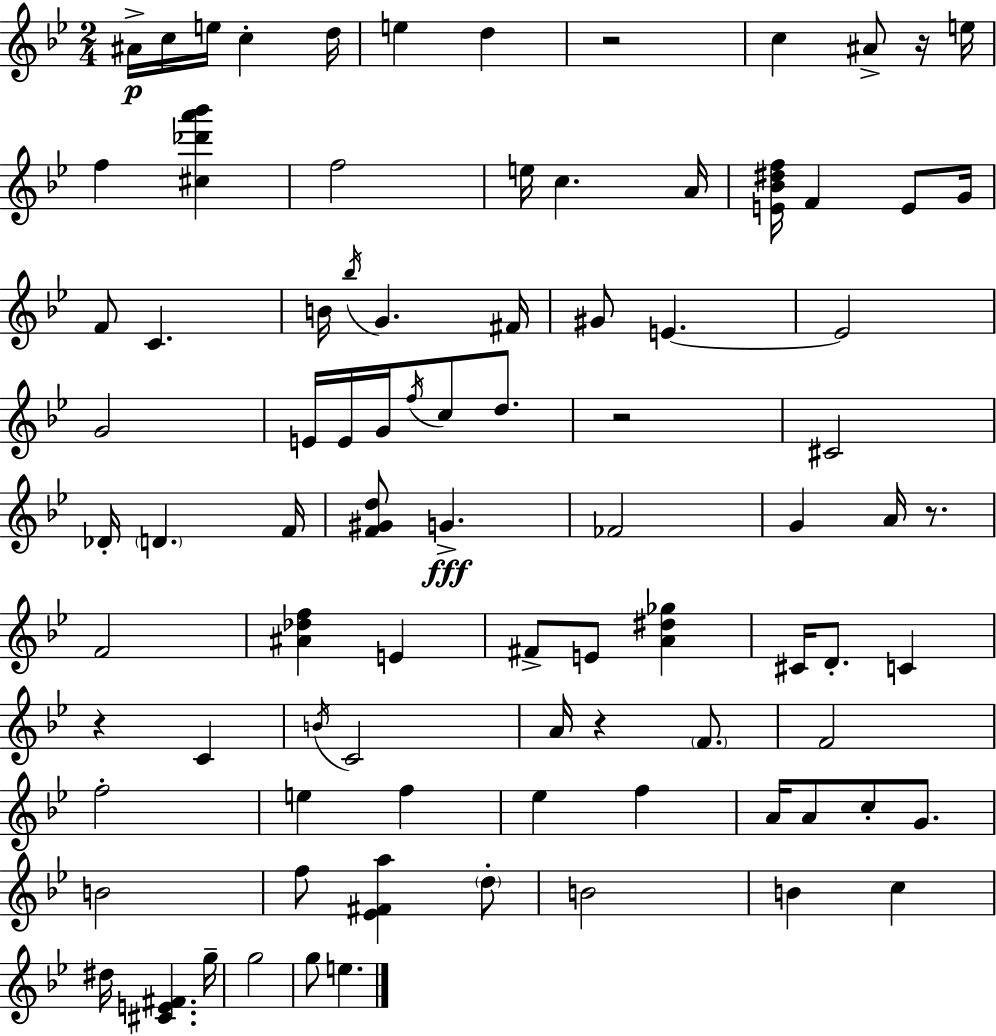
X:1
T:
M:2/4
L:1/8
K:Gm
!p!!accent!^A/2 c/2 =e/2 .c2 d/2 | =e2 d2 | z4 | c2 !accent!^A z/2 =e/2 |
f2 [^c_d'a'b']2 | f4 | =e/2 c3 A/2 | [=EB^df]/2 F2 =E G/2 |
F C3 | =B/2 {/_b/2} G3 ^F/2 | ^G =E3- | =E4 |
G4 | =E/2 =E/2 G/2 {/f/2} c d3/2 | z4 | ^C4 |
._D/2 =D3 F/2 | [F^Gd] !fff!!accent!=G3 | _F4 | G2 A/2 z3/2 |
F4 | [^A_df]2 =E2 | !accent!^F =E [A^d_g]2 | ^C/2 .D3/2 =C2 |
z2 C2 | {/=B/2} C4 | A/2 z2 F3/2 | F4 |
.f4 | =e2 f2 | e2 f2 | A/2 A .c G3/2 |
=B4 | f [E^Fa]2 .d | =B4 | =B2 c2 |
^d/2 [^C=E^F]3 !tenuto!g/2 | g4 | g =e3 |]